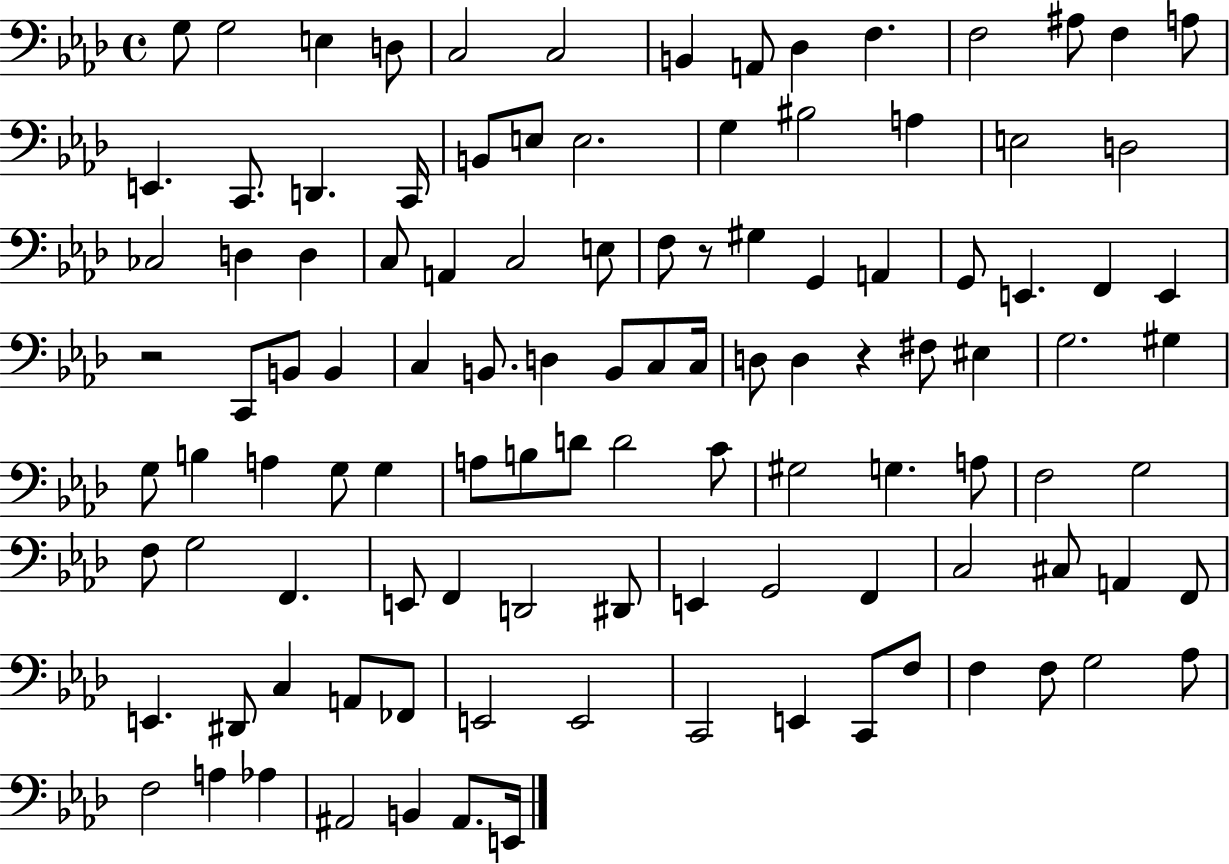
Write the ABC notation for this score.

X:1
T:
M:C
L:1/8
K:Ab clef=bass
G, G,4 =E,2 =D, | C,4 C,4 | =B,,2 =A,, D,2 F,3 | F,4 ^A, F,2 =A, |
=E,,3 C,,3/2 =D,,3 C,,/2 | =B,, =E, =E,6 | G,2 ^B,4 =A,2 | =E,4 =D,4 |
_C,4 =D,2 =D,2 | C, =A,,2 C,4 =E, | F, z ^G,2 =G,,2 =A,,2 | G,, =E,,3 F,,2 =E,,2 |
z4 C,, =B,, =B,,2 | C,2 =B,,3/2 =D,2 =B,, C, C,/2 | =D, =D,2 z2 ^F, ^E,2 | G,6 ^G,2 |
G, =B,2 =A,2 G, G,2 | =A, =B, =D =D4 C | ^G,4 =G,3 =A, | F,4 G,4 |
F, G,4 F,,3 | =E,, F,,2 =D,,4 ^D,, | =E,,2 G,,4 F,,2 | C,4 ^C, =A,,2 F,, |
=E,,3 ^D,, C,2 =A,, _F,, | =E,,4 =E,,4 | C,,4 =E,,2 C,, F, | F,2 F, G,4 A, |
F,4 =A,2 _A,2 | ^A,,4 =B,,2 ^A,,3/2 =E,,/2 |]